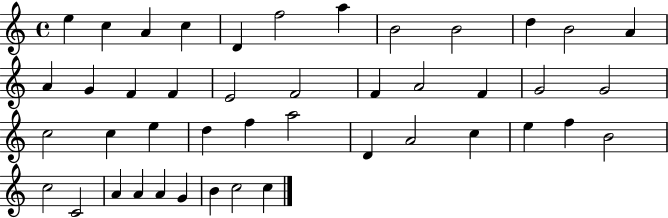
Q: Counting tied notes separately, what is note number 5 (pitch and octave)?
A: D4